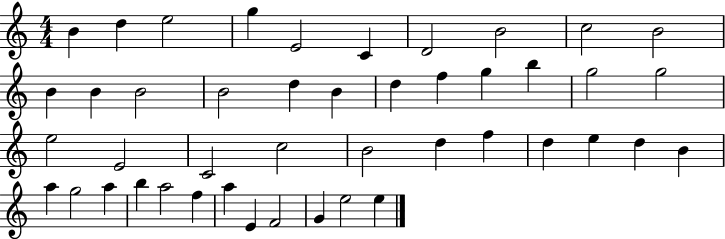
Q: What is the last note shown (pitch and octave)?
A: E5